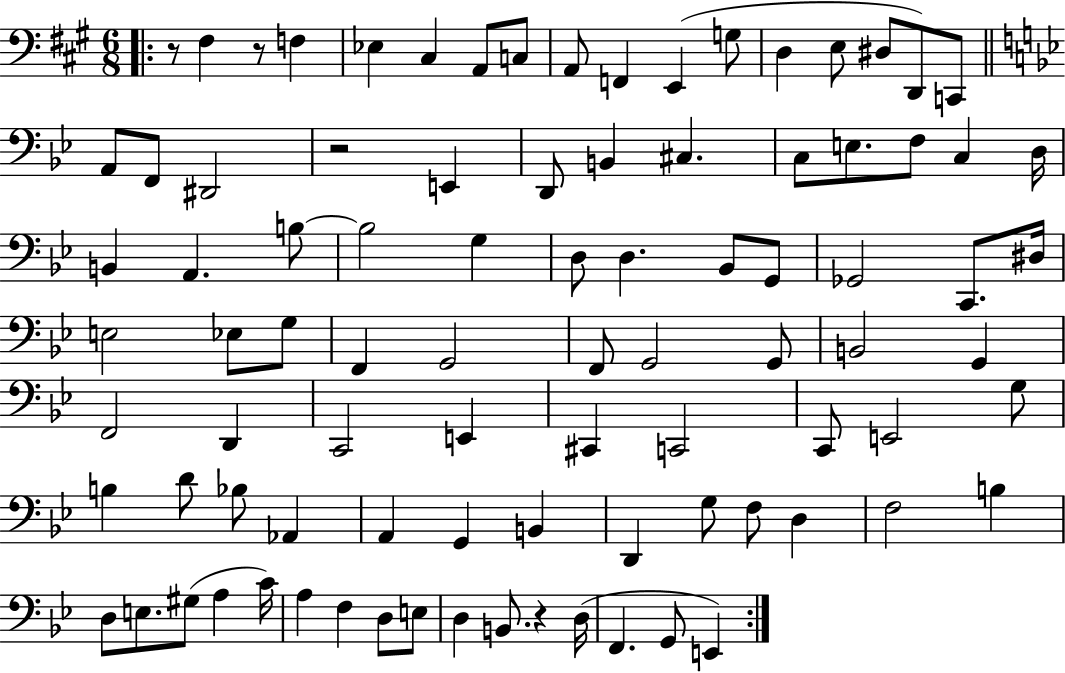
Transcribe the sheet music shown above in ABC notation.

X:1
T:
M:6/8
L:1/8
K:A clef=bass
|: z F,2 z =F,2 | _E,2 C,2 A,, =C, | A,, =F,,2 (E,,2 =G, | D,2 E, ^D, =D,,) =C,, ||
K:Bb clef=bass
A,, F,, ^D,,4 | z4 =E,,2 | D,, =B,,2 ^C,3 | C, =E,3/2 F, C,2 D,/2 |
=B,,2 A,,3 =B,- | =B,4 G,2 | D, D,3 B,, G,, | _G,,4 C,,3/2 ^D,/2 |
=E,4 _E, G, | F,,2 G,,4 | F,, G,,4 G,, | =B,,4 G,,2 |
F,,4 D,,2 | C,,4 =E,,2 | ^C,,2 =C,,4 | C,, =E,,4 G, |
=B,2 D _B, _A,,2 | A,,2 G,,2 =B,,2 | D,,2 G, F, D,2 | F,4 =B,2 |
D, =E,3/2 (^G, A,2 C/2) | A,2 F,2 D, =E, | D,2 =B,,3/2 z2 (D,/2 | F,,3 G,, =E,,2) :|